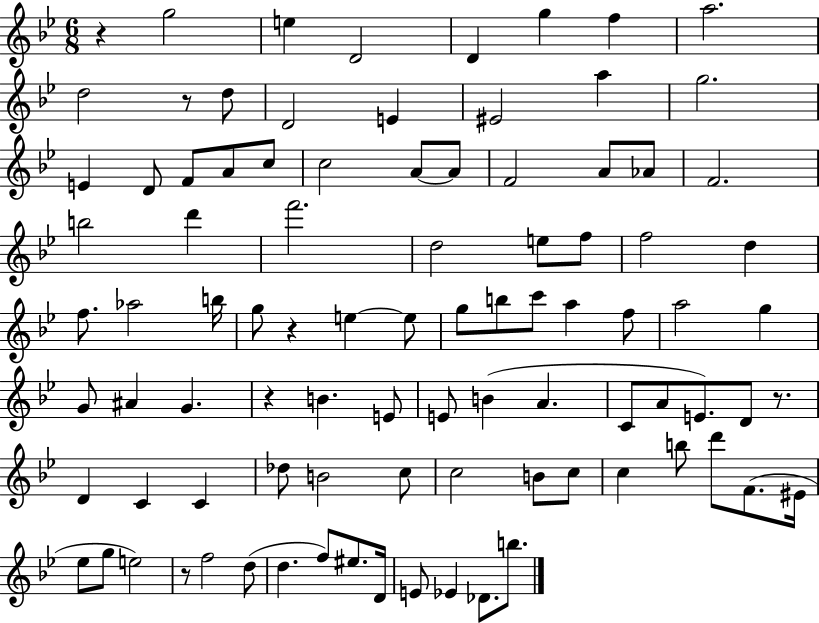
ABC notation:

X:1
T:
M:6/8
L:1/8
K:Bb
z2 g4 | =e2 D4 | D2 g2 f2 | a6 |
d4 z d | D4 =E2 | ^E4 a2 | g6 |
=E2 D F A c | c4 A- A | F4 A _A | F6 |
=b4 d'2 | f'6 | d4 =e f | f4 d2 |
f3/2 _a4 =b/2 | g z2 =e2- =e | g =b c' a2 f | a4 g2 |
G ^A2 G3 | z2 =B3 =E | =E (=B2 A3 | C A =E3/2) D z3/2 |
D2 C2 C2 | _d =B4 c | c4 =B c | c2 =b d' (F3/2 ^E/2 |
e g =e4) | z f4 (d | d3 f) ^e3/2 D/2 | =E _E2 _D3/2 =b3/2 |]